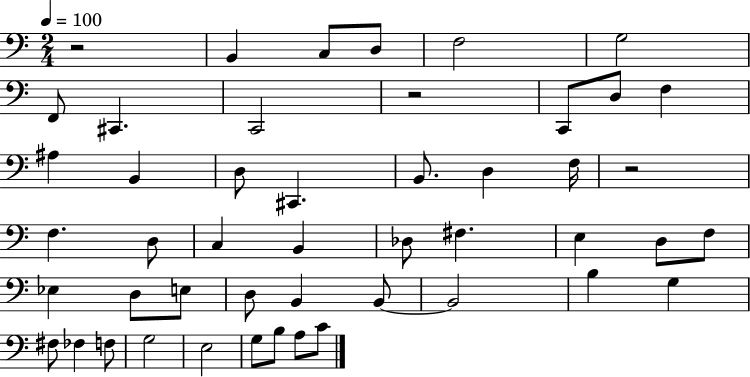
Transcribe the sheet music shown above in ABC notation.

X:1
T:
M:2/4
L:1/8
Q:1/4=100
K:C clef=bass
z4 | B,,2 C, D, | F,4 | G,4 |
F,, ^C,,3 | C,,4 | z4 | C,, D, F,2 |
^A,2 B,,2 | D, ^C,,3 | B,,3/2 D,2 F,/2 | z4 |
F,3 D, | C,2 B,,2 | _D, ^F,3 | E,2 D, F, |
_E,2 D, =E, | D, B,,2 B,,- | B,,4 | B,2 G,2 |
^F, _F,2 =F, | G,4 | E,4 | G, B, A, C |]